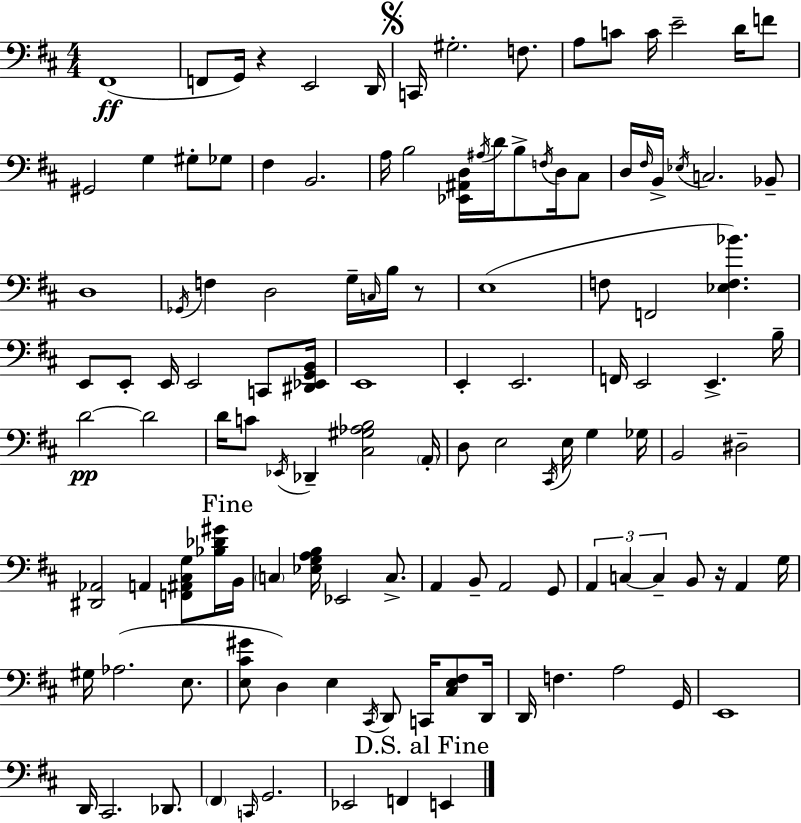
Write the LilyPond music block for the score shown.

{
  \clef bass
  \numericTimeSignature
  \time 4/4
  \key d \major
  fis,1(\ff | f,8 g,16) r4 e,2 d,16 | \mark \markup { \musicglyph "scripts.segno" } c,16 gis2.-. f8. | a8 c'8 c'16 e'2-- d'16 f'8 | \break gis,2 g4 gis8-. ges8 | fis4 b,2. | a16 b2 <ees, ais, d>16 \acciaccatura { ais16 } d'16 b8-> \acciaccatura { f16 } d16 cis8 | d16 \grace { fis16 } b,16-> \acciaccatura { ees16 } c2. bes,8-- | \break d1 | \acciaccatura { ges,16 } f4 d2 g16-- \grace { c16 } b16 r8 | e1( | f8 f,2 <ees f bes'>4.) | \break e,8 e,8-. e,16 e,2 c,8 <dis, ees, g, b,>16 | e,1 | e,4-. e,2. | f,16 e,2 e,4.-> b16-- | \break d'2~\pp d'2 | d'16 c'8 \acciaccatura { ees,16 } des,4-- <cis gis aes b>2 \parenthesize a,16-. | d8 e2 \acciaccatura { cis,16 } e16 g4 ges16 | b,2 dis2-- | \break <dis, aes,>2 a,4 <f, ais, cis g>8 <bes des' gis'>16 b,16 | \once \override Score.RehearsalMark.break-visibility = #begin-of-line-invisible \once \override Score.RehearsalMark.self-alignment-X = #RIGHT \mark "Fine" \parenthesize c4 <ees g a b>16 ees,2 c8.-> | a,4 b,8-- a,2 g,8 | \tuplet 3/2 { a,4 c4~ c4-- } b,8 r16 a,4 g16 | \break gis16 aes2.( e8. | <e cis' gis'>8 d4) e4 \acciaccatura { cis,16 } d,8 c,16 <cis e fis>8 d,16 | d,16 f4. a2 g,16 | e,1 | \break d,16 cis,2. des,8. | \parenthesize fis,4 \grace { c,16 } g,2. | ees,2 f,4 e,4 | \once \override Score.RehearsalMark.break-visibility = #begin-of-line-invisible \once \override Score.RehearsalMark.self-alignment-X = #RIGHT \mark "D.S. al Fine" \bar "|."
}